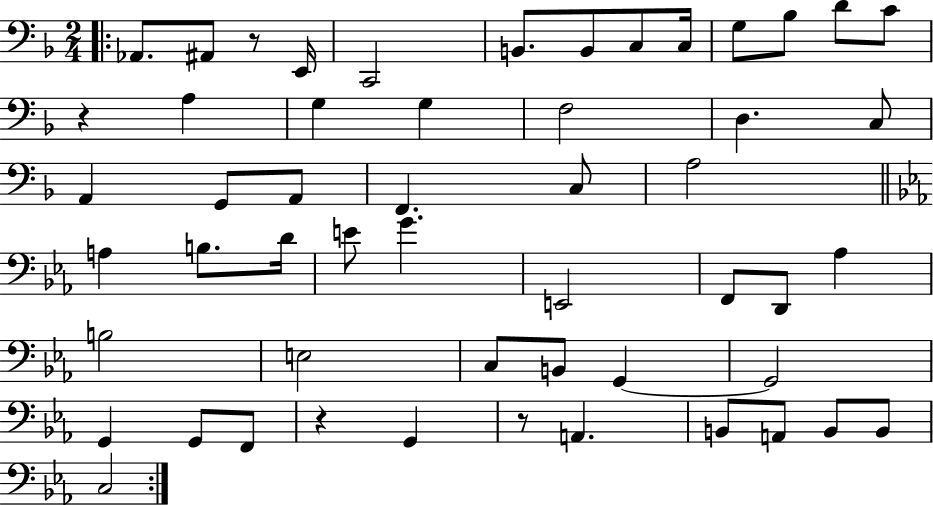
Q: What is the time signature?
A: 2/4